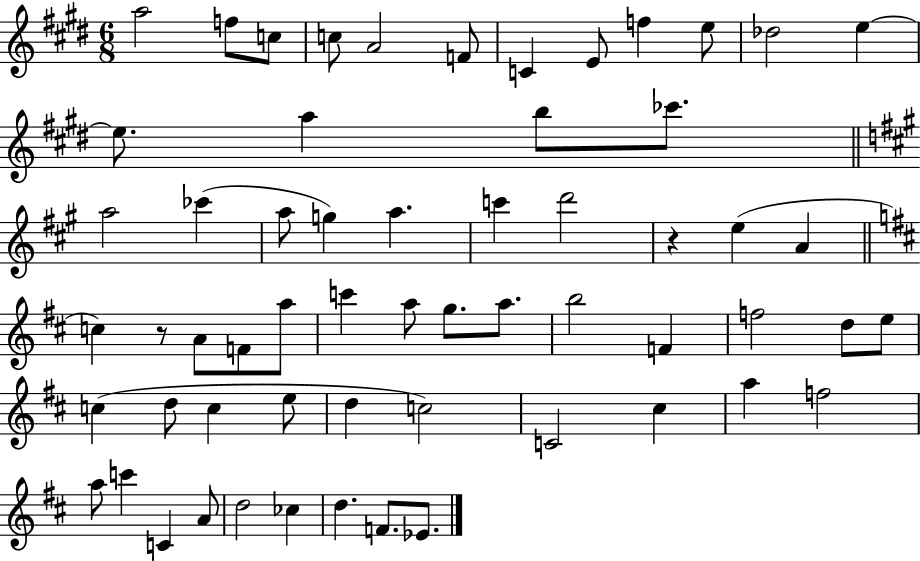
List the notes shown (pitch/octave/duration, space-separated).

A5/h F5/e C5/e C5/e A4/h F4/e C4/q E4/e F5/q E5/e Db5/h E5/q E5/e. A5/q B5/e Cb6/e. A5/h Cb6/q A5/e G5/q A5/q. C6/q D6/h R/q E5/q A4/q C5/q R/e A4/e F4/e A5/e C6/q A5/e G5/e. A5/e. B5/h F4/q F5/h D5/e E5/e C5/q D5/e C5/q E5/e D5/q C5/h C4/h C#5/q A5/q F5/h A5/e C6/q C4/q A4/e D5/h Cb5/q D5/q. F4/e. Eb4/e.